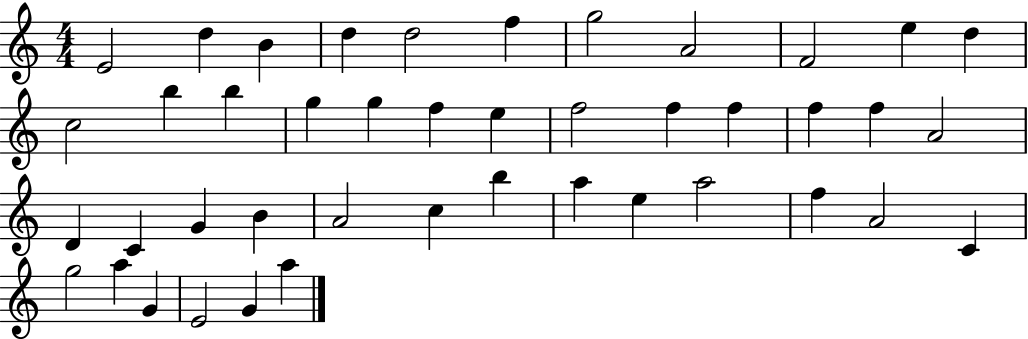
E4/h D5/q B4/q D5/q D5/h F5/q G5/h A4/h F4/h E5/q D5/q C5/h B5/q B5/q G5/q G5/q F5/q E5/q F5/h F5/q F5/q F5/q F5/q A4/h D4/q C4/q G4/q B4/q A4/h C5/q B5/q A5/q E5/q A5/h F5/q A4/h C4/q G5/h A5/q G4/q E4/h G4/q A5/q